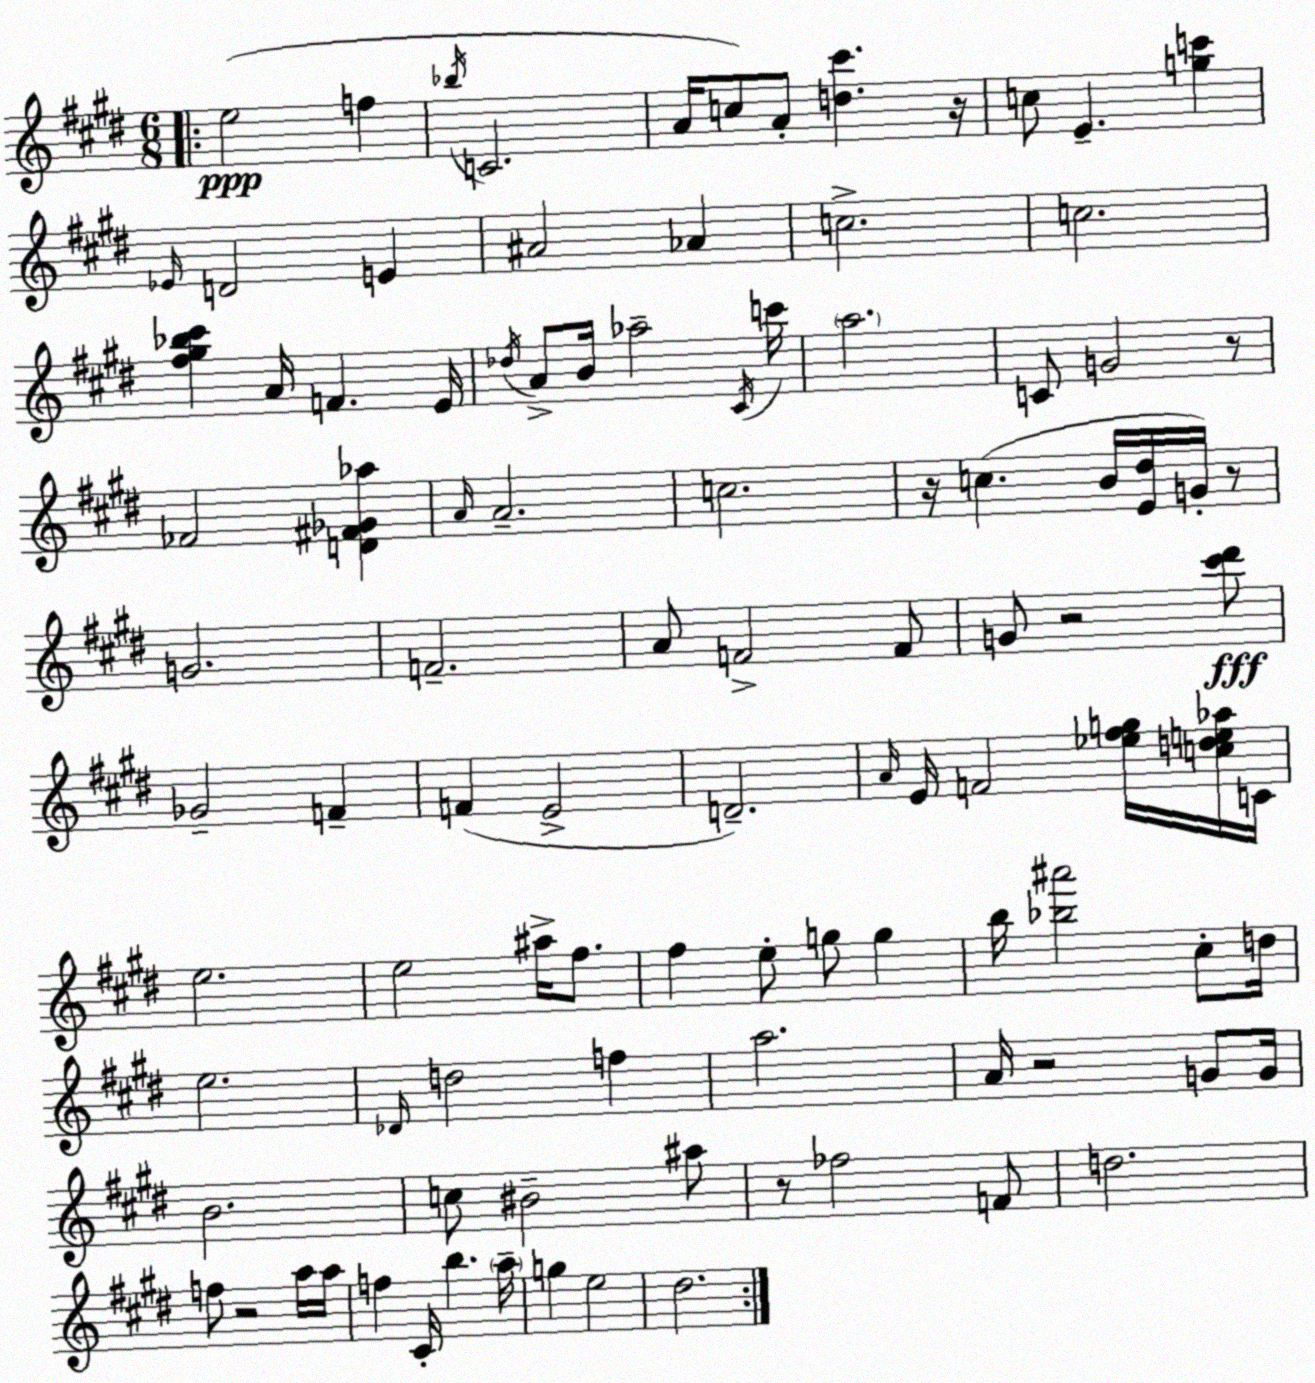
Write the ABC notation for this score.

X:1
T:
M:6/8
L:1/8
K:E
|: (!ppp!e4 =f2 | {/_b/2} =C6 | A/2 =c) .A [=d^c']3 z/2 | =c !tenuto!E3 [=g=c']2 |
{_E/2} =D4 =E2 | ^A4 _A2 | !accent!=c6 | =c6 |
[fg_bc']2 A/2 =F3 E/2 | {/_d/2} !accent!A B/2 !tenuto!_a4 {/C/2} =c'/2 | a6 | =C =G4 z |
_F4 [=D^F_G_a]2 | {A/2} !tenuto!A6 | =c6 | z/2 (=c3 B/2 [Ed]/2 .=G/2) z |
=G6 | !tenuto!=F6 | A !accent!=F4 =F | =G z4 !fff![c'd'] |
!tenuto!_G4 !tenuto!=F2 | (=F2 !accent!E4 | !tenuto!=D6) | {A/2} E/2 =F4 [_e^f=g]/2 [=c=d=e_a]/2 =C/2 |
e6 | e4 !accent!^a/2 f3/2 | f2 .e =g =g2 | b/2 [_b^a']4 .c =d/2 |
e6 | {_D/2} =d4 =f2 | a6 | A/2 z4 =G =G/2 |
B6 | =c !tenuto!^B4 ^a | z _f4 =F | =d6 |
=f z4 a/2 a/2 | =f2 .C/2 b3 !tenuto!a/2 | =g2 e4 | d6 :|